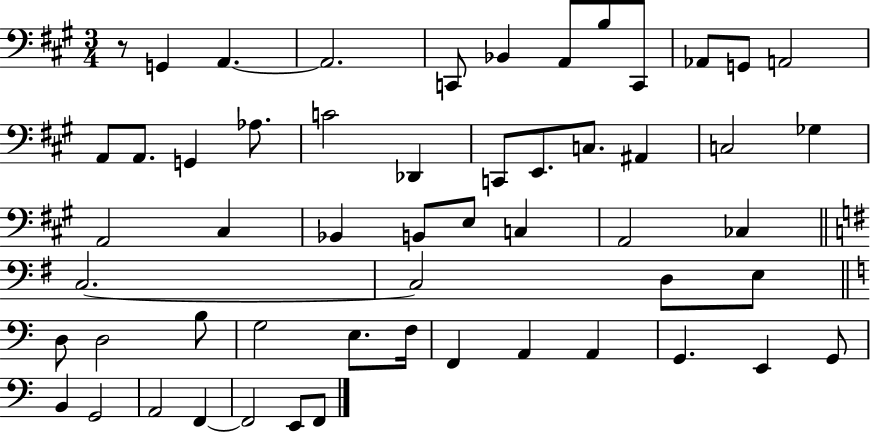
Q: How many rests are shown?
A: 1